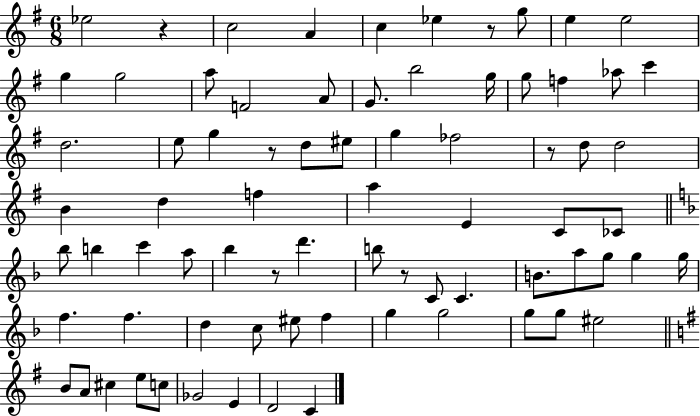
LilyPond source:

{
  \clef treble
  \numericTimeSignature
  \time 6/8
  \key g \major
  ees''2 r4 | c''2 a'4 | c''4 ees''4 r8 g''8 | e''4 e''2 | \break g''4 g''2 | a''8 f'2 a'8 | g'8. b''2 g''16 | g''8 f''4 aes''8 c'''4 | \break d''2. | e''8 g''4 r8 d''8 eis''8 | g''4 fes''2 | r8 d''8 d''2 | \break b'4 d''4 f''4 | a''4 e'4 c'8 ces'8 | \bar "||" \break \key d \minor bes''8 b''4 c'''4 a''8 | bes''4 r8 d'''4. | b''8 r8 c'8 c'4. | b'8. a''8 g''8 g''4 g''16 | \break f''4. f''4. | d''4 c''8 eis''8 f''4 | g''4 g''2 | g''8 g''8 eis''2 | \break \bar "||" \break \key e \minor b'8 a'8 cis''4 e''8 c''8 | ges'2 e'4 | d'2 c'4 | \bar "|."
}